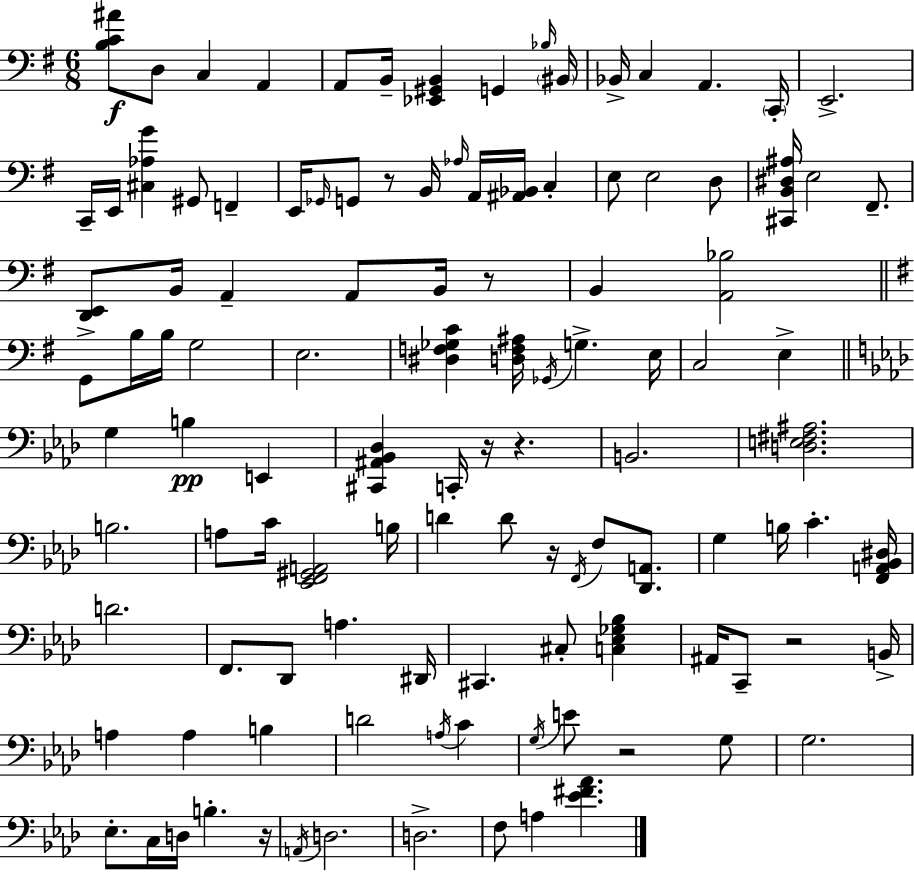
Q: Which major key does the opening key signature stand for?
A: G major